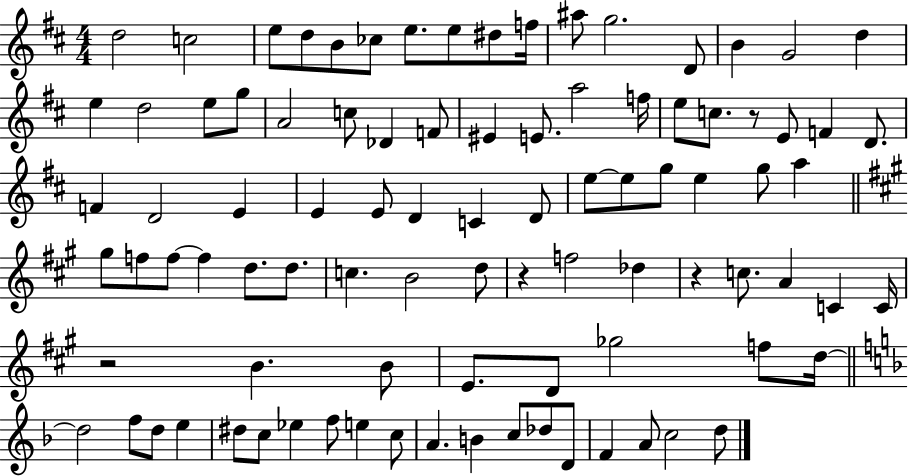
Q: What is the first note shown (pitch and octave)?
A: D5